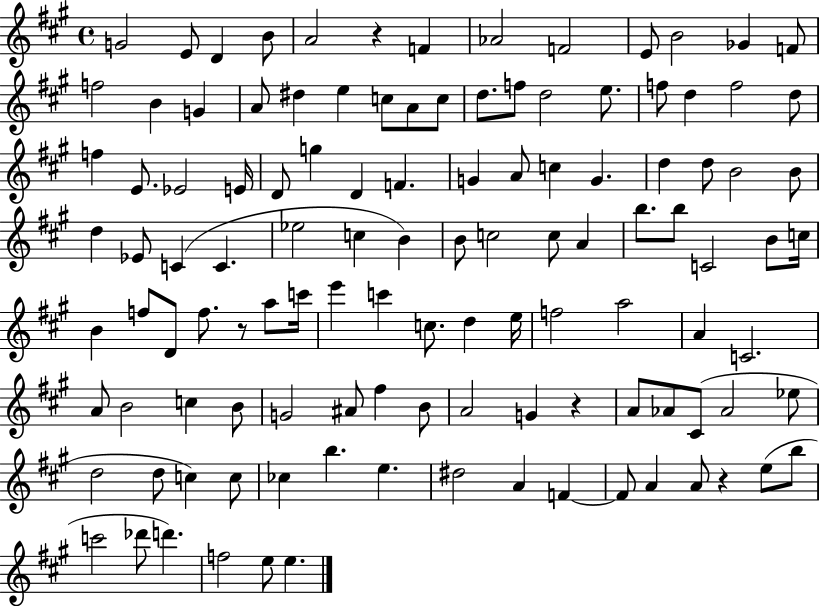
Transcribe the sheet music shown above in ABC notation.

X:1
T:
M:C
L:1/8
K:A
=G4 E D2 B | A4 z2 =F2 | _A4 =F4 | E B4 _G2 =F |
=f4 B2 =G2 | A ^d2 e2 =c A =c | d3/2 =f d4 e3/2 | =f d2 =f4 d |
=f2 E3/2 _E4 =E/2 | D =g2 D2 =F3 | =G2 A =c2 =G3 | d2 d B4 B |
d2 _E (=C2 =C3 | _e4 =c2 B2) | B =c4 =c A2 | b3/2 b =C4 B =c/2 |
B2 =f D =f3/2 z a =c'/2 | e'2 =c'2 =c3/2 d2 e/2 | =f4 a4 | A2 =C6 |
A B4 =c2 B | =G4 ^A f2 B | A4 =G2 z2 | A _A (C _A4 _e |
d4 d =c2) =c | _c2 b3 e3 | ^d4 A2 =F2- | =F A2 A z2 (e b |
=c'4 _d' =d'3) | =f4 e e3 |]